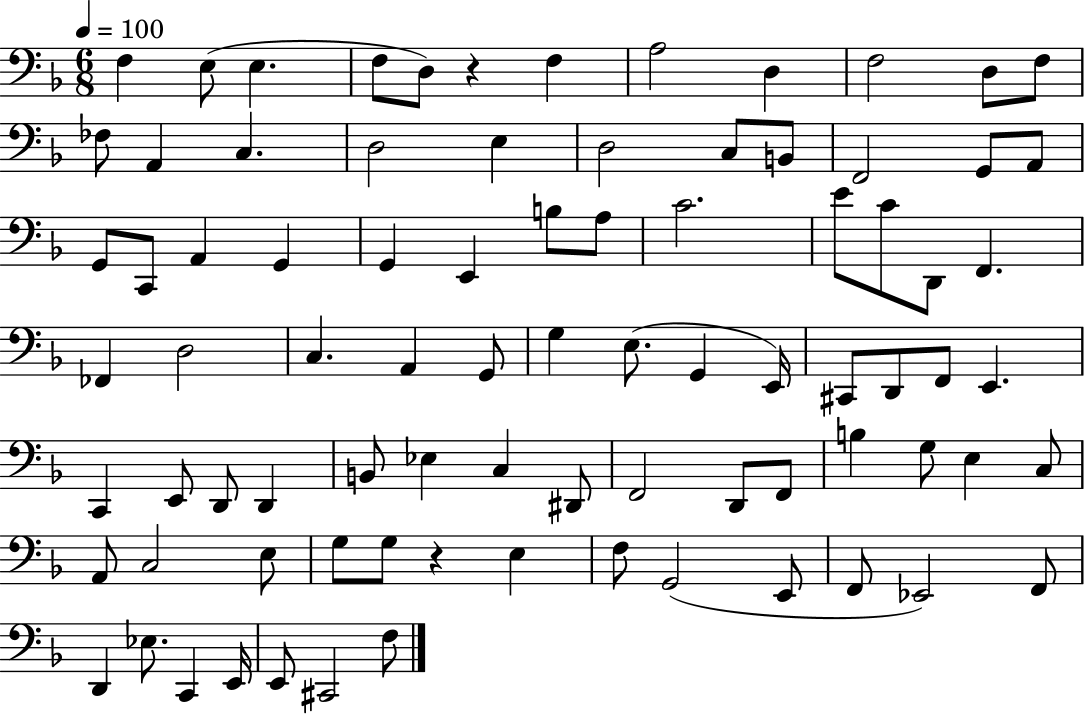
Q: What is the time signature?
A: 6/8